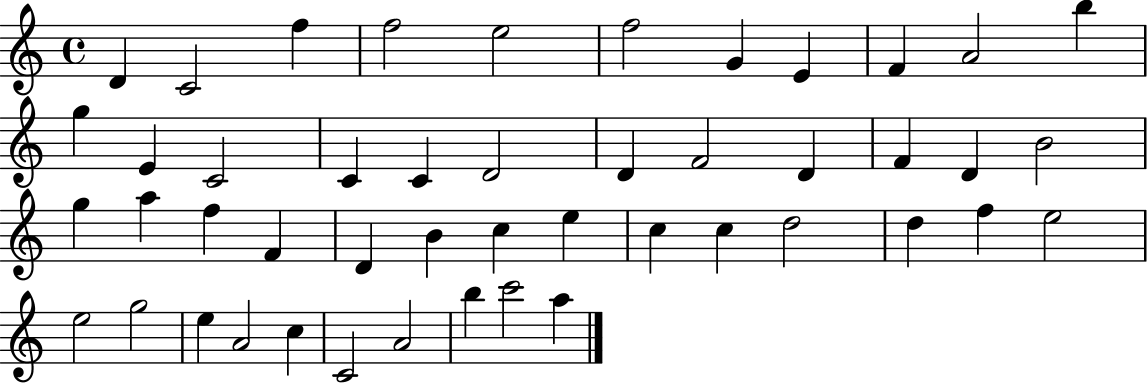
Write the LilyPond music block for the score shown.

{
  \clef treble
  \time 4/4
  \defaultTimeSignature
  \key c \major
  d'4 c'2 f''4 | f''2 e''2 | f''2 g'4 e'4 | f'4 a'2 b''4 | \break g''4 e'4 c'2 | c'4 c'4 d'2 | d'4 f'2 d'4 | f'4 d'4 b'2 | \break g''4 a''4 f''4 f'4 | d'4 b'4 c''4 e''4 | c''4 c''4 d''2 | d''4 f''4 e''2 | \break e''2 g''2 | e''4 a'2 c''4 | c'2 a'2 | b''4 c'''2 a''4 | \break \bar "|."
}